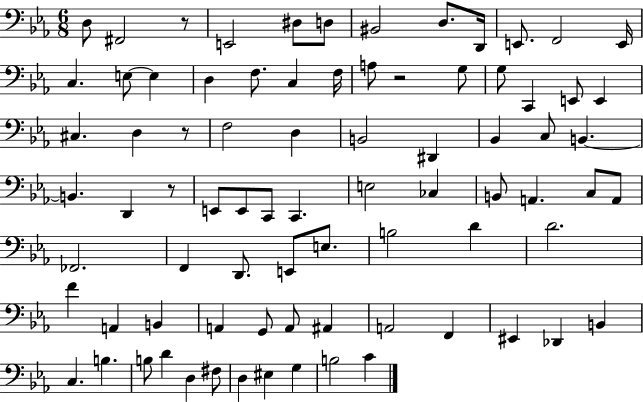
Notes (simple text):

D3/e F#2/h R/e E2/h D#3/e D3/e B#2/h D3/e. D2/s E2/e. F2/h E2/s C3/q. E3/e E3/q D3/q F3/e. C3/q F3/s A3/e R/h G3/e G3/e C2/q E2/e E2/q C#3/q. D3/q R/e F3/h D3/q B2/h D#2/q Bb2/q C3/e B2/q. B2/q. D2/q R/e E2/e E2/e C2/e C2/q. E3/h Cb3/q B2/e A2/q. C3/e A2/e Fb2/h. F2/q D2/e. E2/e E3/e. B3/h D4/q D4/h. F4/q A2/q B2/q A2/q G2/e A2/e A#2/q A2/h F2/q E#2/q Db2/q B2/q C3/q. B3/q. B3/e D4/q D3/q F#3/e D3/q E#3/q G3/q B3/h C4/q